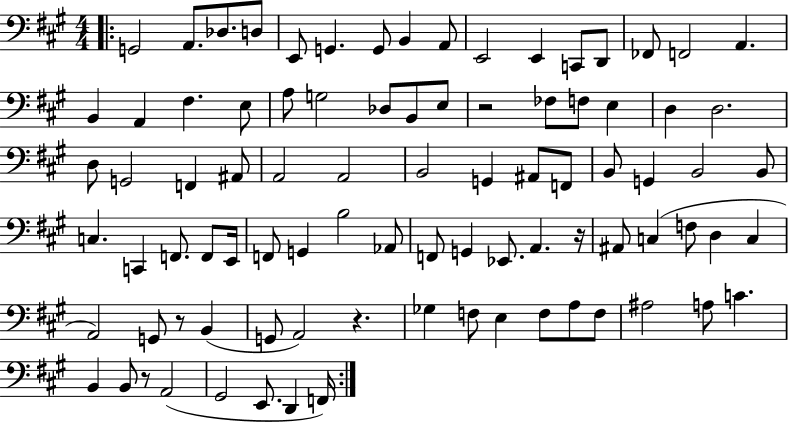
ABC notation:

X:1
T:
M:4/4
L:1/8
K:A clef=bass
|: =G,,4 A,,3/2 _D,3/2 =D, | E,, =G,,3 =G,, B,,2 A,, | E,,4 E,,2 =C,, D,, | _F,, =F,,4 A,,3 |
B,,2 A,,2 F,3 E, | A, =G,4 _D, B,, E, | z4 _F, =F, E,2 | D,2 D,6 |
D, =G,,4 =F,,2 ^A,, | A,,4 A,,4 | B,,4 =G,,2 ^A,, =F,, | B,, =G,,2 B,,4 B,, |
=C,3 =C,,2 =F,,3/2 =F,, E,,/2 | =F,, =G,,2 B,4 _A,, | =F,, =G,,2 _E,,3/2 A,,3 z/2 | ^A,, (=C,2 =F, D,2 =C,2 |
A,,4) =G,, z (B,,2 | =G,, A,,4) z3 | _G,2 =F, E,2 =F, A, =F, | ^A,4 =A, =C3 |
B,,2 B,, z (A,,4 | G,,4 E,,3/2 D,,2 =F,,/2) :|